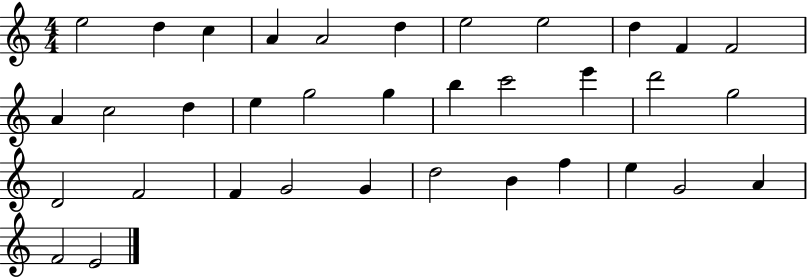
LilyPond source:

{
  \clef treble
  \numericTimeSignature
  \time 4/4
  \key c \major
  e''2 d''4 c''4 | a'4 a'2 d''4 | e''2 e''2 | d''4 f'4 f'2 | \break a'4 c''2 d''4 | e''4 g''2 g''4 | b''4 c'''2 e'''4 | d'''2 g''2 | \break d'2 f'2 | f'4 g'2 g'4 | d''2 b'4 f''4 | e''4 g'2 a'4 | \break f'2 e'2 | \bar "|."
}